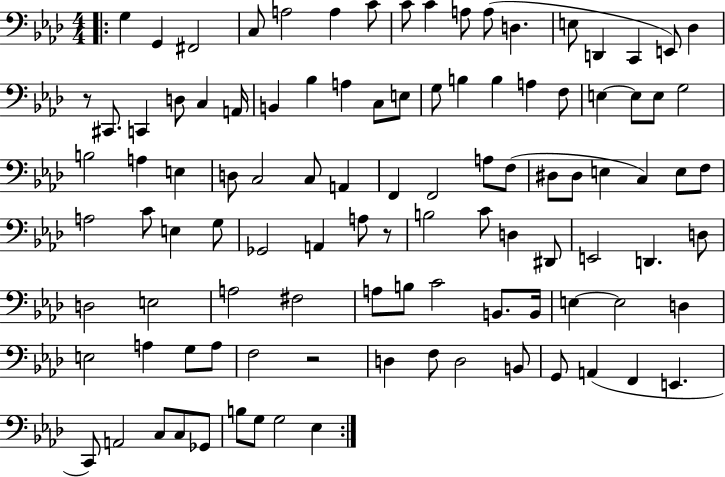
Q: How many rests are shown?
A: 3